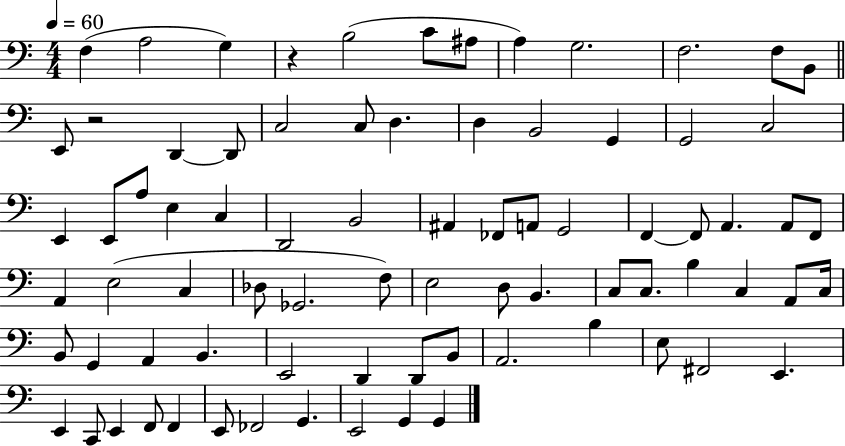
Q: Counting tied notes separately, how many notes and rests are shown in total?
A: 79